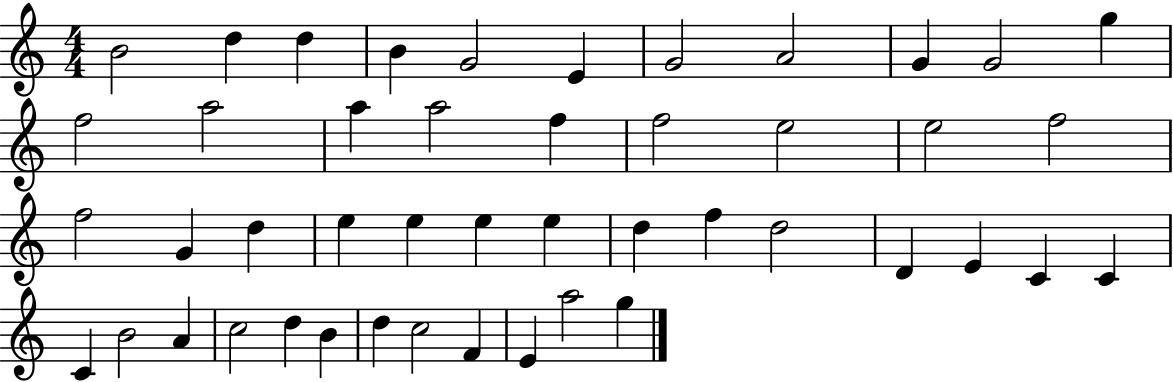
{
  \clef treble
  \numericTimeSignature
  \time 4/4
  \key c \major
  b'2 d''4 d''4 | b'4 g'2 e'4 | g'2 a'2 | g'4 g'2 g''4 | \break f''2 a''2 | a''4 a''2 f''4 | f''2 e''2 | e''2 f''2 | \break f''2 g'4 d''4 | e''4 e''4 e''4 e''4 | d''4 f''4 d''2 | d'4 e'4 c'4 c'4 | \break c'4 b'2 a'4 | c''2 d''4 b'4 | d''4 c''2 f'4 | e'4 a''2 g''4 | \break \bar "|."
}